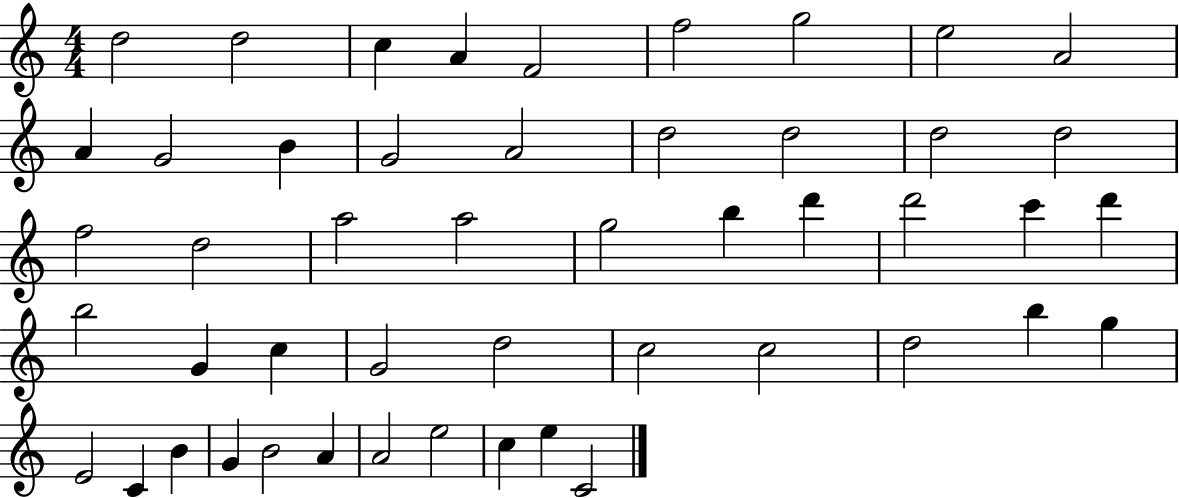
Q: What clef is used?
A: treble